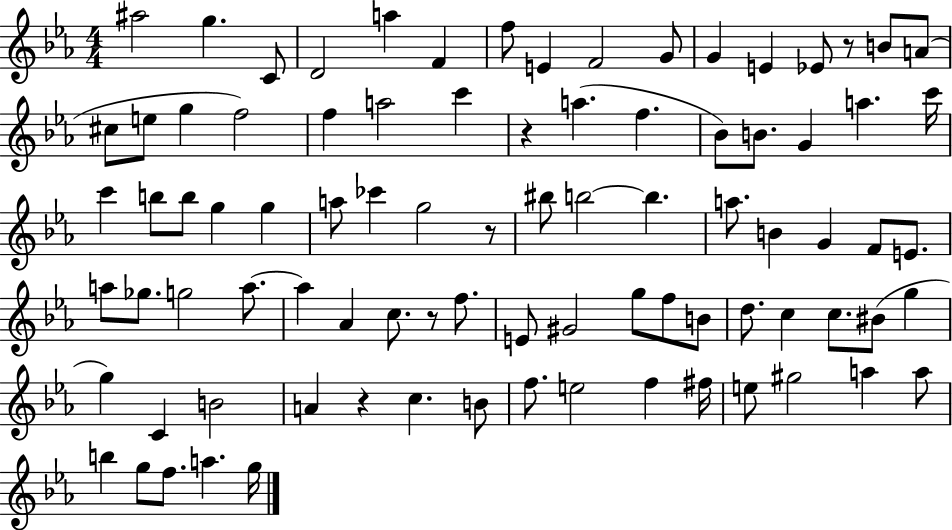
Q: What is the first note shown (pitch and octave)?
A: A#5